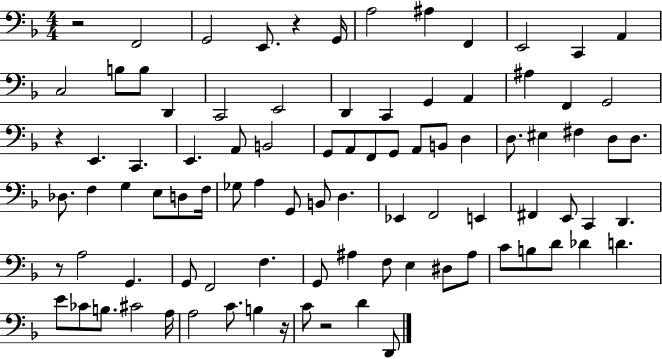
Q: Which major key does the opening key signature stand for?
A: F major